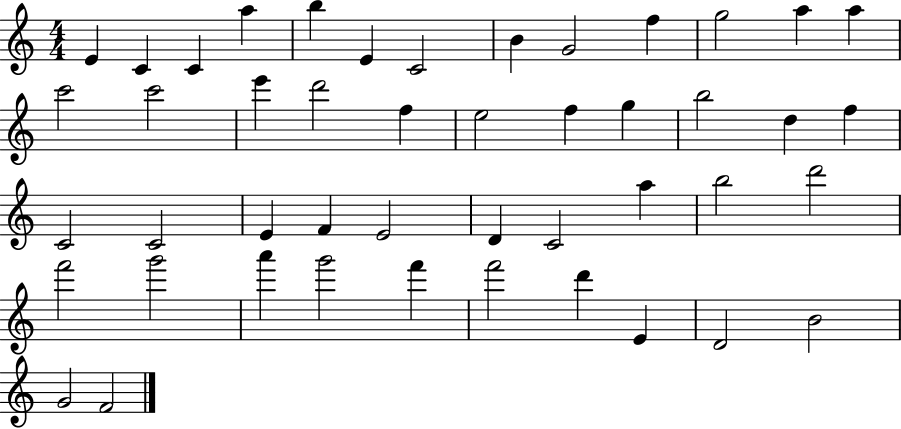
X:1
T:
M:4/4
L:1/8
K:C
E2 C2 C2 a2 | b2 E2 C4 | B2 G4 f2 | g4 a2 a2 |
c'4 c'4 | e'2 d'4 f2 | e4 f2 g2 | b4 d2 f2 |
C4 C4 | E2 F2 E4 | D2 C4 a2 | b4 d'4 |
f'4 g'4 | a'2 g'4 f'2 | f'4 d'2 E2 | D4 B4 |
G4 F4 |]